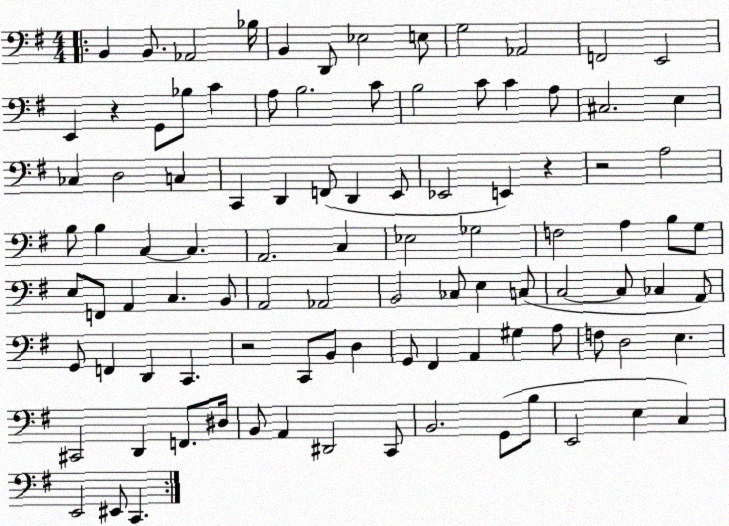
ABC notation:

X:1
T:
M:4/4
L:1/8
K:G clef=bass
|: B,,2 B,,3/2 _A,,4 _B,/2 | B,,2 D,, _E,4 =E, | G,4 _A,,4 | =F,,4 E,,4 |
E,,2 z2 G,, _B, C2 | A, B,6 C | B,4 C C2 A, | ^C,6 E,2 |
_C,2 D,4 =C,2 | C,,2 D,,2 (=F,, D,,2 E,, | _E,,4 =E,,2) z2 | z4 A,4 |
B, B,2 C,2- C,3 | A,,6 C,2 | _E,4 _G,4 | =F,4 A,2 B, G, |
E, =F,, A,,2 C,3 B,, | A,,4 _A,,4 | B,,4 _C, E,2 (=C, | C,4- C, _C,2 A,,) |
G,, =F,,2 D,,2 C,,3 | z4 C,, B,, D,2 | G,, F,,2 A,,2 ^G,2 A, | =F, D,4 E,3 |
^C,,4 D,,2 =F,,3/2 ^D,/2 | B,, A,,2 ^D,,4 C,, | B,,6 (G,, B, | E,,4 E,2 C,2) |
E,,4 ^E,, C,,3 :|